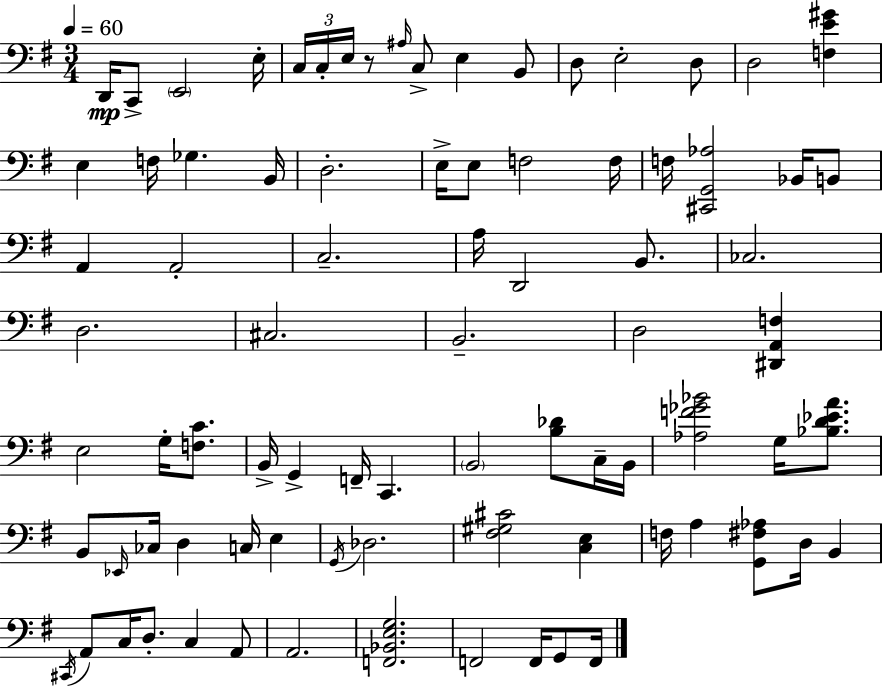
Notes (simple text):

D2/s C2/e E2/h E3/s 3(C3/s C3/s E3/s) R/e {A#3/s} C3/e E3/q B2/e D3/e E3/h D3/e D3/h [F3,E4,G#4]/q E3/q F3/s Gb3/q. B2/s D3/h. E3/s E3/e F3/h F3/s F3/s [C#2,G2,Ab3]/h Bb2/s B2/e A2/q A2/h C3/h. A3/s D2/h B2/e. Cb3/h. D3/h. C#3/h. B2/h. D3/h [D#2,A2,F3]/q E3/h G3/s [F3,C4]/e. B2/s G2/q F2/s C2/q. B2/h [B3,Db4]/e C3/s B2/s [Ab3,F4,Gb4,Bb4]/h G3/s [Bb3,D4,Eb4,A4]/e. B2/e {Eb2/s} Cb3/s D3/q C3/s E3/q {G2/s} Db3/h. [F#3,G#3,C#4]/h [C3,E3]/q F3/s A3/q [G2,F#3,Ab3]/e D3/s B2/q {C#2/s} A2/e C3/s D3/e. C3/q A2/e A2/h. [F2,Bb2,E3,G3]/h. F2/h F2/s G2/e F2/s